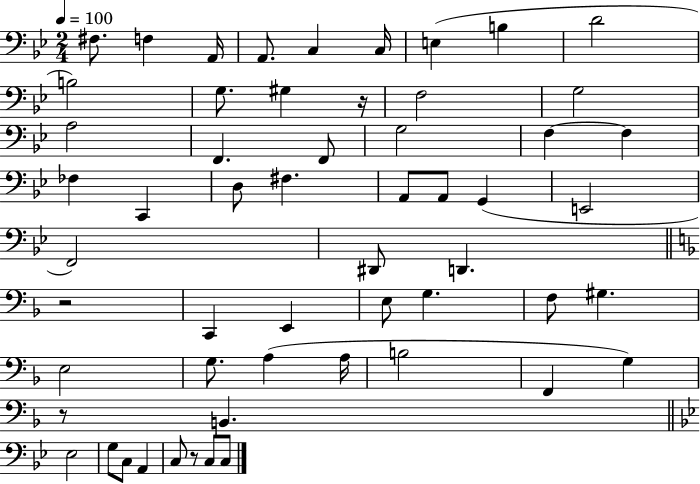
{
  \clef bass
  \numericTimeSignature
  \time 2/4
  \key bes \major
  \tempo 4 = 100
  fis8. f4 a,16 | a,8. c4 c16 | e4( b4 | d'2 | \break b2) | g8. gis4 r16 | f2 | g2 | \break a2 | f,4. f,8 | g2 | f4~ f4 | \break fes4 c,4 | d8 fis4. | a,8 a,8 g,4( | e,2 | \break f,2) | dis,8 d,4. | \bar "||" \break \key f \major r2 | c,4 e,4 | e8 g4. | f8 gis4. | \break e2 | g8. a4( a16 | b2 | f,4 g4) | \break r8 b,4. | \bar "||" \break \key bes \major ees2 | g8 c8 a,4 | c8 r8 c8 c8 | \bar "|."
}